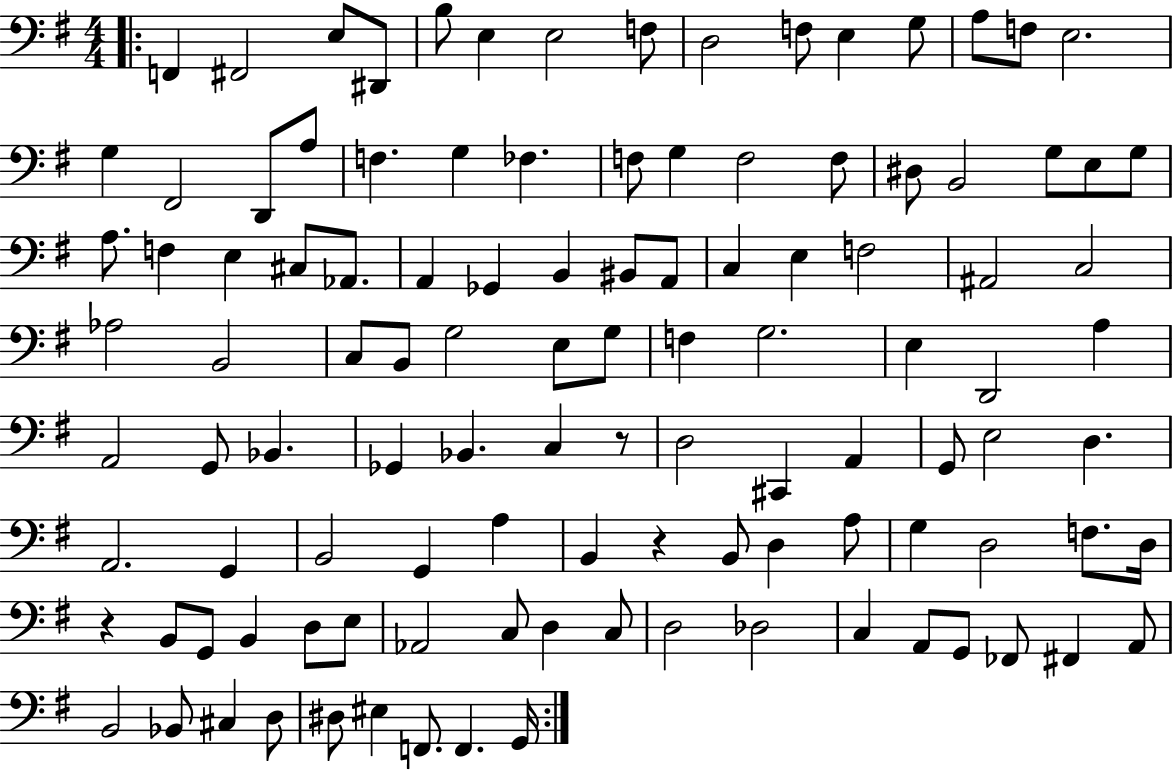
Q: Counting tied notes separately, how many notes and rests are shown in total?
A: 112